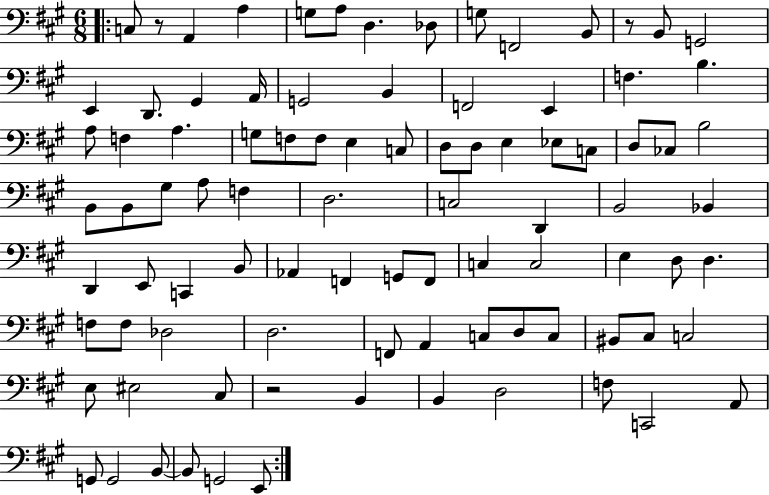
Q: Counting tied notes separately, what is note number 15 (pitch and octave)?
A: G#2